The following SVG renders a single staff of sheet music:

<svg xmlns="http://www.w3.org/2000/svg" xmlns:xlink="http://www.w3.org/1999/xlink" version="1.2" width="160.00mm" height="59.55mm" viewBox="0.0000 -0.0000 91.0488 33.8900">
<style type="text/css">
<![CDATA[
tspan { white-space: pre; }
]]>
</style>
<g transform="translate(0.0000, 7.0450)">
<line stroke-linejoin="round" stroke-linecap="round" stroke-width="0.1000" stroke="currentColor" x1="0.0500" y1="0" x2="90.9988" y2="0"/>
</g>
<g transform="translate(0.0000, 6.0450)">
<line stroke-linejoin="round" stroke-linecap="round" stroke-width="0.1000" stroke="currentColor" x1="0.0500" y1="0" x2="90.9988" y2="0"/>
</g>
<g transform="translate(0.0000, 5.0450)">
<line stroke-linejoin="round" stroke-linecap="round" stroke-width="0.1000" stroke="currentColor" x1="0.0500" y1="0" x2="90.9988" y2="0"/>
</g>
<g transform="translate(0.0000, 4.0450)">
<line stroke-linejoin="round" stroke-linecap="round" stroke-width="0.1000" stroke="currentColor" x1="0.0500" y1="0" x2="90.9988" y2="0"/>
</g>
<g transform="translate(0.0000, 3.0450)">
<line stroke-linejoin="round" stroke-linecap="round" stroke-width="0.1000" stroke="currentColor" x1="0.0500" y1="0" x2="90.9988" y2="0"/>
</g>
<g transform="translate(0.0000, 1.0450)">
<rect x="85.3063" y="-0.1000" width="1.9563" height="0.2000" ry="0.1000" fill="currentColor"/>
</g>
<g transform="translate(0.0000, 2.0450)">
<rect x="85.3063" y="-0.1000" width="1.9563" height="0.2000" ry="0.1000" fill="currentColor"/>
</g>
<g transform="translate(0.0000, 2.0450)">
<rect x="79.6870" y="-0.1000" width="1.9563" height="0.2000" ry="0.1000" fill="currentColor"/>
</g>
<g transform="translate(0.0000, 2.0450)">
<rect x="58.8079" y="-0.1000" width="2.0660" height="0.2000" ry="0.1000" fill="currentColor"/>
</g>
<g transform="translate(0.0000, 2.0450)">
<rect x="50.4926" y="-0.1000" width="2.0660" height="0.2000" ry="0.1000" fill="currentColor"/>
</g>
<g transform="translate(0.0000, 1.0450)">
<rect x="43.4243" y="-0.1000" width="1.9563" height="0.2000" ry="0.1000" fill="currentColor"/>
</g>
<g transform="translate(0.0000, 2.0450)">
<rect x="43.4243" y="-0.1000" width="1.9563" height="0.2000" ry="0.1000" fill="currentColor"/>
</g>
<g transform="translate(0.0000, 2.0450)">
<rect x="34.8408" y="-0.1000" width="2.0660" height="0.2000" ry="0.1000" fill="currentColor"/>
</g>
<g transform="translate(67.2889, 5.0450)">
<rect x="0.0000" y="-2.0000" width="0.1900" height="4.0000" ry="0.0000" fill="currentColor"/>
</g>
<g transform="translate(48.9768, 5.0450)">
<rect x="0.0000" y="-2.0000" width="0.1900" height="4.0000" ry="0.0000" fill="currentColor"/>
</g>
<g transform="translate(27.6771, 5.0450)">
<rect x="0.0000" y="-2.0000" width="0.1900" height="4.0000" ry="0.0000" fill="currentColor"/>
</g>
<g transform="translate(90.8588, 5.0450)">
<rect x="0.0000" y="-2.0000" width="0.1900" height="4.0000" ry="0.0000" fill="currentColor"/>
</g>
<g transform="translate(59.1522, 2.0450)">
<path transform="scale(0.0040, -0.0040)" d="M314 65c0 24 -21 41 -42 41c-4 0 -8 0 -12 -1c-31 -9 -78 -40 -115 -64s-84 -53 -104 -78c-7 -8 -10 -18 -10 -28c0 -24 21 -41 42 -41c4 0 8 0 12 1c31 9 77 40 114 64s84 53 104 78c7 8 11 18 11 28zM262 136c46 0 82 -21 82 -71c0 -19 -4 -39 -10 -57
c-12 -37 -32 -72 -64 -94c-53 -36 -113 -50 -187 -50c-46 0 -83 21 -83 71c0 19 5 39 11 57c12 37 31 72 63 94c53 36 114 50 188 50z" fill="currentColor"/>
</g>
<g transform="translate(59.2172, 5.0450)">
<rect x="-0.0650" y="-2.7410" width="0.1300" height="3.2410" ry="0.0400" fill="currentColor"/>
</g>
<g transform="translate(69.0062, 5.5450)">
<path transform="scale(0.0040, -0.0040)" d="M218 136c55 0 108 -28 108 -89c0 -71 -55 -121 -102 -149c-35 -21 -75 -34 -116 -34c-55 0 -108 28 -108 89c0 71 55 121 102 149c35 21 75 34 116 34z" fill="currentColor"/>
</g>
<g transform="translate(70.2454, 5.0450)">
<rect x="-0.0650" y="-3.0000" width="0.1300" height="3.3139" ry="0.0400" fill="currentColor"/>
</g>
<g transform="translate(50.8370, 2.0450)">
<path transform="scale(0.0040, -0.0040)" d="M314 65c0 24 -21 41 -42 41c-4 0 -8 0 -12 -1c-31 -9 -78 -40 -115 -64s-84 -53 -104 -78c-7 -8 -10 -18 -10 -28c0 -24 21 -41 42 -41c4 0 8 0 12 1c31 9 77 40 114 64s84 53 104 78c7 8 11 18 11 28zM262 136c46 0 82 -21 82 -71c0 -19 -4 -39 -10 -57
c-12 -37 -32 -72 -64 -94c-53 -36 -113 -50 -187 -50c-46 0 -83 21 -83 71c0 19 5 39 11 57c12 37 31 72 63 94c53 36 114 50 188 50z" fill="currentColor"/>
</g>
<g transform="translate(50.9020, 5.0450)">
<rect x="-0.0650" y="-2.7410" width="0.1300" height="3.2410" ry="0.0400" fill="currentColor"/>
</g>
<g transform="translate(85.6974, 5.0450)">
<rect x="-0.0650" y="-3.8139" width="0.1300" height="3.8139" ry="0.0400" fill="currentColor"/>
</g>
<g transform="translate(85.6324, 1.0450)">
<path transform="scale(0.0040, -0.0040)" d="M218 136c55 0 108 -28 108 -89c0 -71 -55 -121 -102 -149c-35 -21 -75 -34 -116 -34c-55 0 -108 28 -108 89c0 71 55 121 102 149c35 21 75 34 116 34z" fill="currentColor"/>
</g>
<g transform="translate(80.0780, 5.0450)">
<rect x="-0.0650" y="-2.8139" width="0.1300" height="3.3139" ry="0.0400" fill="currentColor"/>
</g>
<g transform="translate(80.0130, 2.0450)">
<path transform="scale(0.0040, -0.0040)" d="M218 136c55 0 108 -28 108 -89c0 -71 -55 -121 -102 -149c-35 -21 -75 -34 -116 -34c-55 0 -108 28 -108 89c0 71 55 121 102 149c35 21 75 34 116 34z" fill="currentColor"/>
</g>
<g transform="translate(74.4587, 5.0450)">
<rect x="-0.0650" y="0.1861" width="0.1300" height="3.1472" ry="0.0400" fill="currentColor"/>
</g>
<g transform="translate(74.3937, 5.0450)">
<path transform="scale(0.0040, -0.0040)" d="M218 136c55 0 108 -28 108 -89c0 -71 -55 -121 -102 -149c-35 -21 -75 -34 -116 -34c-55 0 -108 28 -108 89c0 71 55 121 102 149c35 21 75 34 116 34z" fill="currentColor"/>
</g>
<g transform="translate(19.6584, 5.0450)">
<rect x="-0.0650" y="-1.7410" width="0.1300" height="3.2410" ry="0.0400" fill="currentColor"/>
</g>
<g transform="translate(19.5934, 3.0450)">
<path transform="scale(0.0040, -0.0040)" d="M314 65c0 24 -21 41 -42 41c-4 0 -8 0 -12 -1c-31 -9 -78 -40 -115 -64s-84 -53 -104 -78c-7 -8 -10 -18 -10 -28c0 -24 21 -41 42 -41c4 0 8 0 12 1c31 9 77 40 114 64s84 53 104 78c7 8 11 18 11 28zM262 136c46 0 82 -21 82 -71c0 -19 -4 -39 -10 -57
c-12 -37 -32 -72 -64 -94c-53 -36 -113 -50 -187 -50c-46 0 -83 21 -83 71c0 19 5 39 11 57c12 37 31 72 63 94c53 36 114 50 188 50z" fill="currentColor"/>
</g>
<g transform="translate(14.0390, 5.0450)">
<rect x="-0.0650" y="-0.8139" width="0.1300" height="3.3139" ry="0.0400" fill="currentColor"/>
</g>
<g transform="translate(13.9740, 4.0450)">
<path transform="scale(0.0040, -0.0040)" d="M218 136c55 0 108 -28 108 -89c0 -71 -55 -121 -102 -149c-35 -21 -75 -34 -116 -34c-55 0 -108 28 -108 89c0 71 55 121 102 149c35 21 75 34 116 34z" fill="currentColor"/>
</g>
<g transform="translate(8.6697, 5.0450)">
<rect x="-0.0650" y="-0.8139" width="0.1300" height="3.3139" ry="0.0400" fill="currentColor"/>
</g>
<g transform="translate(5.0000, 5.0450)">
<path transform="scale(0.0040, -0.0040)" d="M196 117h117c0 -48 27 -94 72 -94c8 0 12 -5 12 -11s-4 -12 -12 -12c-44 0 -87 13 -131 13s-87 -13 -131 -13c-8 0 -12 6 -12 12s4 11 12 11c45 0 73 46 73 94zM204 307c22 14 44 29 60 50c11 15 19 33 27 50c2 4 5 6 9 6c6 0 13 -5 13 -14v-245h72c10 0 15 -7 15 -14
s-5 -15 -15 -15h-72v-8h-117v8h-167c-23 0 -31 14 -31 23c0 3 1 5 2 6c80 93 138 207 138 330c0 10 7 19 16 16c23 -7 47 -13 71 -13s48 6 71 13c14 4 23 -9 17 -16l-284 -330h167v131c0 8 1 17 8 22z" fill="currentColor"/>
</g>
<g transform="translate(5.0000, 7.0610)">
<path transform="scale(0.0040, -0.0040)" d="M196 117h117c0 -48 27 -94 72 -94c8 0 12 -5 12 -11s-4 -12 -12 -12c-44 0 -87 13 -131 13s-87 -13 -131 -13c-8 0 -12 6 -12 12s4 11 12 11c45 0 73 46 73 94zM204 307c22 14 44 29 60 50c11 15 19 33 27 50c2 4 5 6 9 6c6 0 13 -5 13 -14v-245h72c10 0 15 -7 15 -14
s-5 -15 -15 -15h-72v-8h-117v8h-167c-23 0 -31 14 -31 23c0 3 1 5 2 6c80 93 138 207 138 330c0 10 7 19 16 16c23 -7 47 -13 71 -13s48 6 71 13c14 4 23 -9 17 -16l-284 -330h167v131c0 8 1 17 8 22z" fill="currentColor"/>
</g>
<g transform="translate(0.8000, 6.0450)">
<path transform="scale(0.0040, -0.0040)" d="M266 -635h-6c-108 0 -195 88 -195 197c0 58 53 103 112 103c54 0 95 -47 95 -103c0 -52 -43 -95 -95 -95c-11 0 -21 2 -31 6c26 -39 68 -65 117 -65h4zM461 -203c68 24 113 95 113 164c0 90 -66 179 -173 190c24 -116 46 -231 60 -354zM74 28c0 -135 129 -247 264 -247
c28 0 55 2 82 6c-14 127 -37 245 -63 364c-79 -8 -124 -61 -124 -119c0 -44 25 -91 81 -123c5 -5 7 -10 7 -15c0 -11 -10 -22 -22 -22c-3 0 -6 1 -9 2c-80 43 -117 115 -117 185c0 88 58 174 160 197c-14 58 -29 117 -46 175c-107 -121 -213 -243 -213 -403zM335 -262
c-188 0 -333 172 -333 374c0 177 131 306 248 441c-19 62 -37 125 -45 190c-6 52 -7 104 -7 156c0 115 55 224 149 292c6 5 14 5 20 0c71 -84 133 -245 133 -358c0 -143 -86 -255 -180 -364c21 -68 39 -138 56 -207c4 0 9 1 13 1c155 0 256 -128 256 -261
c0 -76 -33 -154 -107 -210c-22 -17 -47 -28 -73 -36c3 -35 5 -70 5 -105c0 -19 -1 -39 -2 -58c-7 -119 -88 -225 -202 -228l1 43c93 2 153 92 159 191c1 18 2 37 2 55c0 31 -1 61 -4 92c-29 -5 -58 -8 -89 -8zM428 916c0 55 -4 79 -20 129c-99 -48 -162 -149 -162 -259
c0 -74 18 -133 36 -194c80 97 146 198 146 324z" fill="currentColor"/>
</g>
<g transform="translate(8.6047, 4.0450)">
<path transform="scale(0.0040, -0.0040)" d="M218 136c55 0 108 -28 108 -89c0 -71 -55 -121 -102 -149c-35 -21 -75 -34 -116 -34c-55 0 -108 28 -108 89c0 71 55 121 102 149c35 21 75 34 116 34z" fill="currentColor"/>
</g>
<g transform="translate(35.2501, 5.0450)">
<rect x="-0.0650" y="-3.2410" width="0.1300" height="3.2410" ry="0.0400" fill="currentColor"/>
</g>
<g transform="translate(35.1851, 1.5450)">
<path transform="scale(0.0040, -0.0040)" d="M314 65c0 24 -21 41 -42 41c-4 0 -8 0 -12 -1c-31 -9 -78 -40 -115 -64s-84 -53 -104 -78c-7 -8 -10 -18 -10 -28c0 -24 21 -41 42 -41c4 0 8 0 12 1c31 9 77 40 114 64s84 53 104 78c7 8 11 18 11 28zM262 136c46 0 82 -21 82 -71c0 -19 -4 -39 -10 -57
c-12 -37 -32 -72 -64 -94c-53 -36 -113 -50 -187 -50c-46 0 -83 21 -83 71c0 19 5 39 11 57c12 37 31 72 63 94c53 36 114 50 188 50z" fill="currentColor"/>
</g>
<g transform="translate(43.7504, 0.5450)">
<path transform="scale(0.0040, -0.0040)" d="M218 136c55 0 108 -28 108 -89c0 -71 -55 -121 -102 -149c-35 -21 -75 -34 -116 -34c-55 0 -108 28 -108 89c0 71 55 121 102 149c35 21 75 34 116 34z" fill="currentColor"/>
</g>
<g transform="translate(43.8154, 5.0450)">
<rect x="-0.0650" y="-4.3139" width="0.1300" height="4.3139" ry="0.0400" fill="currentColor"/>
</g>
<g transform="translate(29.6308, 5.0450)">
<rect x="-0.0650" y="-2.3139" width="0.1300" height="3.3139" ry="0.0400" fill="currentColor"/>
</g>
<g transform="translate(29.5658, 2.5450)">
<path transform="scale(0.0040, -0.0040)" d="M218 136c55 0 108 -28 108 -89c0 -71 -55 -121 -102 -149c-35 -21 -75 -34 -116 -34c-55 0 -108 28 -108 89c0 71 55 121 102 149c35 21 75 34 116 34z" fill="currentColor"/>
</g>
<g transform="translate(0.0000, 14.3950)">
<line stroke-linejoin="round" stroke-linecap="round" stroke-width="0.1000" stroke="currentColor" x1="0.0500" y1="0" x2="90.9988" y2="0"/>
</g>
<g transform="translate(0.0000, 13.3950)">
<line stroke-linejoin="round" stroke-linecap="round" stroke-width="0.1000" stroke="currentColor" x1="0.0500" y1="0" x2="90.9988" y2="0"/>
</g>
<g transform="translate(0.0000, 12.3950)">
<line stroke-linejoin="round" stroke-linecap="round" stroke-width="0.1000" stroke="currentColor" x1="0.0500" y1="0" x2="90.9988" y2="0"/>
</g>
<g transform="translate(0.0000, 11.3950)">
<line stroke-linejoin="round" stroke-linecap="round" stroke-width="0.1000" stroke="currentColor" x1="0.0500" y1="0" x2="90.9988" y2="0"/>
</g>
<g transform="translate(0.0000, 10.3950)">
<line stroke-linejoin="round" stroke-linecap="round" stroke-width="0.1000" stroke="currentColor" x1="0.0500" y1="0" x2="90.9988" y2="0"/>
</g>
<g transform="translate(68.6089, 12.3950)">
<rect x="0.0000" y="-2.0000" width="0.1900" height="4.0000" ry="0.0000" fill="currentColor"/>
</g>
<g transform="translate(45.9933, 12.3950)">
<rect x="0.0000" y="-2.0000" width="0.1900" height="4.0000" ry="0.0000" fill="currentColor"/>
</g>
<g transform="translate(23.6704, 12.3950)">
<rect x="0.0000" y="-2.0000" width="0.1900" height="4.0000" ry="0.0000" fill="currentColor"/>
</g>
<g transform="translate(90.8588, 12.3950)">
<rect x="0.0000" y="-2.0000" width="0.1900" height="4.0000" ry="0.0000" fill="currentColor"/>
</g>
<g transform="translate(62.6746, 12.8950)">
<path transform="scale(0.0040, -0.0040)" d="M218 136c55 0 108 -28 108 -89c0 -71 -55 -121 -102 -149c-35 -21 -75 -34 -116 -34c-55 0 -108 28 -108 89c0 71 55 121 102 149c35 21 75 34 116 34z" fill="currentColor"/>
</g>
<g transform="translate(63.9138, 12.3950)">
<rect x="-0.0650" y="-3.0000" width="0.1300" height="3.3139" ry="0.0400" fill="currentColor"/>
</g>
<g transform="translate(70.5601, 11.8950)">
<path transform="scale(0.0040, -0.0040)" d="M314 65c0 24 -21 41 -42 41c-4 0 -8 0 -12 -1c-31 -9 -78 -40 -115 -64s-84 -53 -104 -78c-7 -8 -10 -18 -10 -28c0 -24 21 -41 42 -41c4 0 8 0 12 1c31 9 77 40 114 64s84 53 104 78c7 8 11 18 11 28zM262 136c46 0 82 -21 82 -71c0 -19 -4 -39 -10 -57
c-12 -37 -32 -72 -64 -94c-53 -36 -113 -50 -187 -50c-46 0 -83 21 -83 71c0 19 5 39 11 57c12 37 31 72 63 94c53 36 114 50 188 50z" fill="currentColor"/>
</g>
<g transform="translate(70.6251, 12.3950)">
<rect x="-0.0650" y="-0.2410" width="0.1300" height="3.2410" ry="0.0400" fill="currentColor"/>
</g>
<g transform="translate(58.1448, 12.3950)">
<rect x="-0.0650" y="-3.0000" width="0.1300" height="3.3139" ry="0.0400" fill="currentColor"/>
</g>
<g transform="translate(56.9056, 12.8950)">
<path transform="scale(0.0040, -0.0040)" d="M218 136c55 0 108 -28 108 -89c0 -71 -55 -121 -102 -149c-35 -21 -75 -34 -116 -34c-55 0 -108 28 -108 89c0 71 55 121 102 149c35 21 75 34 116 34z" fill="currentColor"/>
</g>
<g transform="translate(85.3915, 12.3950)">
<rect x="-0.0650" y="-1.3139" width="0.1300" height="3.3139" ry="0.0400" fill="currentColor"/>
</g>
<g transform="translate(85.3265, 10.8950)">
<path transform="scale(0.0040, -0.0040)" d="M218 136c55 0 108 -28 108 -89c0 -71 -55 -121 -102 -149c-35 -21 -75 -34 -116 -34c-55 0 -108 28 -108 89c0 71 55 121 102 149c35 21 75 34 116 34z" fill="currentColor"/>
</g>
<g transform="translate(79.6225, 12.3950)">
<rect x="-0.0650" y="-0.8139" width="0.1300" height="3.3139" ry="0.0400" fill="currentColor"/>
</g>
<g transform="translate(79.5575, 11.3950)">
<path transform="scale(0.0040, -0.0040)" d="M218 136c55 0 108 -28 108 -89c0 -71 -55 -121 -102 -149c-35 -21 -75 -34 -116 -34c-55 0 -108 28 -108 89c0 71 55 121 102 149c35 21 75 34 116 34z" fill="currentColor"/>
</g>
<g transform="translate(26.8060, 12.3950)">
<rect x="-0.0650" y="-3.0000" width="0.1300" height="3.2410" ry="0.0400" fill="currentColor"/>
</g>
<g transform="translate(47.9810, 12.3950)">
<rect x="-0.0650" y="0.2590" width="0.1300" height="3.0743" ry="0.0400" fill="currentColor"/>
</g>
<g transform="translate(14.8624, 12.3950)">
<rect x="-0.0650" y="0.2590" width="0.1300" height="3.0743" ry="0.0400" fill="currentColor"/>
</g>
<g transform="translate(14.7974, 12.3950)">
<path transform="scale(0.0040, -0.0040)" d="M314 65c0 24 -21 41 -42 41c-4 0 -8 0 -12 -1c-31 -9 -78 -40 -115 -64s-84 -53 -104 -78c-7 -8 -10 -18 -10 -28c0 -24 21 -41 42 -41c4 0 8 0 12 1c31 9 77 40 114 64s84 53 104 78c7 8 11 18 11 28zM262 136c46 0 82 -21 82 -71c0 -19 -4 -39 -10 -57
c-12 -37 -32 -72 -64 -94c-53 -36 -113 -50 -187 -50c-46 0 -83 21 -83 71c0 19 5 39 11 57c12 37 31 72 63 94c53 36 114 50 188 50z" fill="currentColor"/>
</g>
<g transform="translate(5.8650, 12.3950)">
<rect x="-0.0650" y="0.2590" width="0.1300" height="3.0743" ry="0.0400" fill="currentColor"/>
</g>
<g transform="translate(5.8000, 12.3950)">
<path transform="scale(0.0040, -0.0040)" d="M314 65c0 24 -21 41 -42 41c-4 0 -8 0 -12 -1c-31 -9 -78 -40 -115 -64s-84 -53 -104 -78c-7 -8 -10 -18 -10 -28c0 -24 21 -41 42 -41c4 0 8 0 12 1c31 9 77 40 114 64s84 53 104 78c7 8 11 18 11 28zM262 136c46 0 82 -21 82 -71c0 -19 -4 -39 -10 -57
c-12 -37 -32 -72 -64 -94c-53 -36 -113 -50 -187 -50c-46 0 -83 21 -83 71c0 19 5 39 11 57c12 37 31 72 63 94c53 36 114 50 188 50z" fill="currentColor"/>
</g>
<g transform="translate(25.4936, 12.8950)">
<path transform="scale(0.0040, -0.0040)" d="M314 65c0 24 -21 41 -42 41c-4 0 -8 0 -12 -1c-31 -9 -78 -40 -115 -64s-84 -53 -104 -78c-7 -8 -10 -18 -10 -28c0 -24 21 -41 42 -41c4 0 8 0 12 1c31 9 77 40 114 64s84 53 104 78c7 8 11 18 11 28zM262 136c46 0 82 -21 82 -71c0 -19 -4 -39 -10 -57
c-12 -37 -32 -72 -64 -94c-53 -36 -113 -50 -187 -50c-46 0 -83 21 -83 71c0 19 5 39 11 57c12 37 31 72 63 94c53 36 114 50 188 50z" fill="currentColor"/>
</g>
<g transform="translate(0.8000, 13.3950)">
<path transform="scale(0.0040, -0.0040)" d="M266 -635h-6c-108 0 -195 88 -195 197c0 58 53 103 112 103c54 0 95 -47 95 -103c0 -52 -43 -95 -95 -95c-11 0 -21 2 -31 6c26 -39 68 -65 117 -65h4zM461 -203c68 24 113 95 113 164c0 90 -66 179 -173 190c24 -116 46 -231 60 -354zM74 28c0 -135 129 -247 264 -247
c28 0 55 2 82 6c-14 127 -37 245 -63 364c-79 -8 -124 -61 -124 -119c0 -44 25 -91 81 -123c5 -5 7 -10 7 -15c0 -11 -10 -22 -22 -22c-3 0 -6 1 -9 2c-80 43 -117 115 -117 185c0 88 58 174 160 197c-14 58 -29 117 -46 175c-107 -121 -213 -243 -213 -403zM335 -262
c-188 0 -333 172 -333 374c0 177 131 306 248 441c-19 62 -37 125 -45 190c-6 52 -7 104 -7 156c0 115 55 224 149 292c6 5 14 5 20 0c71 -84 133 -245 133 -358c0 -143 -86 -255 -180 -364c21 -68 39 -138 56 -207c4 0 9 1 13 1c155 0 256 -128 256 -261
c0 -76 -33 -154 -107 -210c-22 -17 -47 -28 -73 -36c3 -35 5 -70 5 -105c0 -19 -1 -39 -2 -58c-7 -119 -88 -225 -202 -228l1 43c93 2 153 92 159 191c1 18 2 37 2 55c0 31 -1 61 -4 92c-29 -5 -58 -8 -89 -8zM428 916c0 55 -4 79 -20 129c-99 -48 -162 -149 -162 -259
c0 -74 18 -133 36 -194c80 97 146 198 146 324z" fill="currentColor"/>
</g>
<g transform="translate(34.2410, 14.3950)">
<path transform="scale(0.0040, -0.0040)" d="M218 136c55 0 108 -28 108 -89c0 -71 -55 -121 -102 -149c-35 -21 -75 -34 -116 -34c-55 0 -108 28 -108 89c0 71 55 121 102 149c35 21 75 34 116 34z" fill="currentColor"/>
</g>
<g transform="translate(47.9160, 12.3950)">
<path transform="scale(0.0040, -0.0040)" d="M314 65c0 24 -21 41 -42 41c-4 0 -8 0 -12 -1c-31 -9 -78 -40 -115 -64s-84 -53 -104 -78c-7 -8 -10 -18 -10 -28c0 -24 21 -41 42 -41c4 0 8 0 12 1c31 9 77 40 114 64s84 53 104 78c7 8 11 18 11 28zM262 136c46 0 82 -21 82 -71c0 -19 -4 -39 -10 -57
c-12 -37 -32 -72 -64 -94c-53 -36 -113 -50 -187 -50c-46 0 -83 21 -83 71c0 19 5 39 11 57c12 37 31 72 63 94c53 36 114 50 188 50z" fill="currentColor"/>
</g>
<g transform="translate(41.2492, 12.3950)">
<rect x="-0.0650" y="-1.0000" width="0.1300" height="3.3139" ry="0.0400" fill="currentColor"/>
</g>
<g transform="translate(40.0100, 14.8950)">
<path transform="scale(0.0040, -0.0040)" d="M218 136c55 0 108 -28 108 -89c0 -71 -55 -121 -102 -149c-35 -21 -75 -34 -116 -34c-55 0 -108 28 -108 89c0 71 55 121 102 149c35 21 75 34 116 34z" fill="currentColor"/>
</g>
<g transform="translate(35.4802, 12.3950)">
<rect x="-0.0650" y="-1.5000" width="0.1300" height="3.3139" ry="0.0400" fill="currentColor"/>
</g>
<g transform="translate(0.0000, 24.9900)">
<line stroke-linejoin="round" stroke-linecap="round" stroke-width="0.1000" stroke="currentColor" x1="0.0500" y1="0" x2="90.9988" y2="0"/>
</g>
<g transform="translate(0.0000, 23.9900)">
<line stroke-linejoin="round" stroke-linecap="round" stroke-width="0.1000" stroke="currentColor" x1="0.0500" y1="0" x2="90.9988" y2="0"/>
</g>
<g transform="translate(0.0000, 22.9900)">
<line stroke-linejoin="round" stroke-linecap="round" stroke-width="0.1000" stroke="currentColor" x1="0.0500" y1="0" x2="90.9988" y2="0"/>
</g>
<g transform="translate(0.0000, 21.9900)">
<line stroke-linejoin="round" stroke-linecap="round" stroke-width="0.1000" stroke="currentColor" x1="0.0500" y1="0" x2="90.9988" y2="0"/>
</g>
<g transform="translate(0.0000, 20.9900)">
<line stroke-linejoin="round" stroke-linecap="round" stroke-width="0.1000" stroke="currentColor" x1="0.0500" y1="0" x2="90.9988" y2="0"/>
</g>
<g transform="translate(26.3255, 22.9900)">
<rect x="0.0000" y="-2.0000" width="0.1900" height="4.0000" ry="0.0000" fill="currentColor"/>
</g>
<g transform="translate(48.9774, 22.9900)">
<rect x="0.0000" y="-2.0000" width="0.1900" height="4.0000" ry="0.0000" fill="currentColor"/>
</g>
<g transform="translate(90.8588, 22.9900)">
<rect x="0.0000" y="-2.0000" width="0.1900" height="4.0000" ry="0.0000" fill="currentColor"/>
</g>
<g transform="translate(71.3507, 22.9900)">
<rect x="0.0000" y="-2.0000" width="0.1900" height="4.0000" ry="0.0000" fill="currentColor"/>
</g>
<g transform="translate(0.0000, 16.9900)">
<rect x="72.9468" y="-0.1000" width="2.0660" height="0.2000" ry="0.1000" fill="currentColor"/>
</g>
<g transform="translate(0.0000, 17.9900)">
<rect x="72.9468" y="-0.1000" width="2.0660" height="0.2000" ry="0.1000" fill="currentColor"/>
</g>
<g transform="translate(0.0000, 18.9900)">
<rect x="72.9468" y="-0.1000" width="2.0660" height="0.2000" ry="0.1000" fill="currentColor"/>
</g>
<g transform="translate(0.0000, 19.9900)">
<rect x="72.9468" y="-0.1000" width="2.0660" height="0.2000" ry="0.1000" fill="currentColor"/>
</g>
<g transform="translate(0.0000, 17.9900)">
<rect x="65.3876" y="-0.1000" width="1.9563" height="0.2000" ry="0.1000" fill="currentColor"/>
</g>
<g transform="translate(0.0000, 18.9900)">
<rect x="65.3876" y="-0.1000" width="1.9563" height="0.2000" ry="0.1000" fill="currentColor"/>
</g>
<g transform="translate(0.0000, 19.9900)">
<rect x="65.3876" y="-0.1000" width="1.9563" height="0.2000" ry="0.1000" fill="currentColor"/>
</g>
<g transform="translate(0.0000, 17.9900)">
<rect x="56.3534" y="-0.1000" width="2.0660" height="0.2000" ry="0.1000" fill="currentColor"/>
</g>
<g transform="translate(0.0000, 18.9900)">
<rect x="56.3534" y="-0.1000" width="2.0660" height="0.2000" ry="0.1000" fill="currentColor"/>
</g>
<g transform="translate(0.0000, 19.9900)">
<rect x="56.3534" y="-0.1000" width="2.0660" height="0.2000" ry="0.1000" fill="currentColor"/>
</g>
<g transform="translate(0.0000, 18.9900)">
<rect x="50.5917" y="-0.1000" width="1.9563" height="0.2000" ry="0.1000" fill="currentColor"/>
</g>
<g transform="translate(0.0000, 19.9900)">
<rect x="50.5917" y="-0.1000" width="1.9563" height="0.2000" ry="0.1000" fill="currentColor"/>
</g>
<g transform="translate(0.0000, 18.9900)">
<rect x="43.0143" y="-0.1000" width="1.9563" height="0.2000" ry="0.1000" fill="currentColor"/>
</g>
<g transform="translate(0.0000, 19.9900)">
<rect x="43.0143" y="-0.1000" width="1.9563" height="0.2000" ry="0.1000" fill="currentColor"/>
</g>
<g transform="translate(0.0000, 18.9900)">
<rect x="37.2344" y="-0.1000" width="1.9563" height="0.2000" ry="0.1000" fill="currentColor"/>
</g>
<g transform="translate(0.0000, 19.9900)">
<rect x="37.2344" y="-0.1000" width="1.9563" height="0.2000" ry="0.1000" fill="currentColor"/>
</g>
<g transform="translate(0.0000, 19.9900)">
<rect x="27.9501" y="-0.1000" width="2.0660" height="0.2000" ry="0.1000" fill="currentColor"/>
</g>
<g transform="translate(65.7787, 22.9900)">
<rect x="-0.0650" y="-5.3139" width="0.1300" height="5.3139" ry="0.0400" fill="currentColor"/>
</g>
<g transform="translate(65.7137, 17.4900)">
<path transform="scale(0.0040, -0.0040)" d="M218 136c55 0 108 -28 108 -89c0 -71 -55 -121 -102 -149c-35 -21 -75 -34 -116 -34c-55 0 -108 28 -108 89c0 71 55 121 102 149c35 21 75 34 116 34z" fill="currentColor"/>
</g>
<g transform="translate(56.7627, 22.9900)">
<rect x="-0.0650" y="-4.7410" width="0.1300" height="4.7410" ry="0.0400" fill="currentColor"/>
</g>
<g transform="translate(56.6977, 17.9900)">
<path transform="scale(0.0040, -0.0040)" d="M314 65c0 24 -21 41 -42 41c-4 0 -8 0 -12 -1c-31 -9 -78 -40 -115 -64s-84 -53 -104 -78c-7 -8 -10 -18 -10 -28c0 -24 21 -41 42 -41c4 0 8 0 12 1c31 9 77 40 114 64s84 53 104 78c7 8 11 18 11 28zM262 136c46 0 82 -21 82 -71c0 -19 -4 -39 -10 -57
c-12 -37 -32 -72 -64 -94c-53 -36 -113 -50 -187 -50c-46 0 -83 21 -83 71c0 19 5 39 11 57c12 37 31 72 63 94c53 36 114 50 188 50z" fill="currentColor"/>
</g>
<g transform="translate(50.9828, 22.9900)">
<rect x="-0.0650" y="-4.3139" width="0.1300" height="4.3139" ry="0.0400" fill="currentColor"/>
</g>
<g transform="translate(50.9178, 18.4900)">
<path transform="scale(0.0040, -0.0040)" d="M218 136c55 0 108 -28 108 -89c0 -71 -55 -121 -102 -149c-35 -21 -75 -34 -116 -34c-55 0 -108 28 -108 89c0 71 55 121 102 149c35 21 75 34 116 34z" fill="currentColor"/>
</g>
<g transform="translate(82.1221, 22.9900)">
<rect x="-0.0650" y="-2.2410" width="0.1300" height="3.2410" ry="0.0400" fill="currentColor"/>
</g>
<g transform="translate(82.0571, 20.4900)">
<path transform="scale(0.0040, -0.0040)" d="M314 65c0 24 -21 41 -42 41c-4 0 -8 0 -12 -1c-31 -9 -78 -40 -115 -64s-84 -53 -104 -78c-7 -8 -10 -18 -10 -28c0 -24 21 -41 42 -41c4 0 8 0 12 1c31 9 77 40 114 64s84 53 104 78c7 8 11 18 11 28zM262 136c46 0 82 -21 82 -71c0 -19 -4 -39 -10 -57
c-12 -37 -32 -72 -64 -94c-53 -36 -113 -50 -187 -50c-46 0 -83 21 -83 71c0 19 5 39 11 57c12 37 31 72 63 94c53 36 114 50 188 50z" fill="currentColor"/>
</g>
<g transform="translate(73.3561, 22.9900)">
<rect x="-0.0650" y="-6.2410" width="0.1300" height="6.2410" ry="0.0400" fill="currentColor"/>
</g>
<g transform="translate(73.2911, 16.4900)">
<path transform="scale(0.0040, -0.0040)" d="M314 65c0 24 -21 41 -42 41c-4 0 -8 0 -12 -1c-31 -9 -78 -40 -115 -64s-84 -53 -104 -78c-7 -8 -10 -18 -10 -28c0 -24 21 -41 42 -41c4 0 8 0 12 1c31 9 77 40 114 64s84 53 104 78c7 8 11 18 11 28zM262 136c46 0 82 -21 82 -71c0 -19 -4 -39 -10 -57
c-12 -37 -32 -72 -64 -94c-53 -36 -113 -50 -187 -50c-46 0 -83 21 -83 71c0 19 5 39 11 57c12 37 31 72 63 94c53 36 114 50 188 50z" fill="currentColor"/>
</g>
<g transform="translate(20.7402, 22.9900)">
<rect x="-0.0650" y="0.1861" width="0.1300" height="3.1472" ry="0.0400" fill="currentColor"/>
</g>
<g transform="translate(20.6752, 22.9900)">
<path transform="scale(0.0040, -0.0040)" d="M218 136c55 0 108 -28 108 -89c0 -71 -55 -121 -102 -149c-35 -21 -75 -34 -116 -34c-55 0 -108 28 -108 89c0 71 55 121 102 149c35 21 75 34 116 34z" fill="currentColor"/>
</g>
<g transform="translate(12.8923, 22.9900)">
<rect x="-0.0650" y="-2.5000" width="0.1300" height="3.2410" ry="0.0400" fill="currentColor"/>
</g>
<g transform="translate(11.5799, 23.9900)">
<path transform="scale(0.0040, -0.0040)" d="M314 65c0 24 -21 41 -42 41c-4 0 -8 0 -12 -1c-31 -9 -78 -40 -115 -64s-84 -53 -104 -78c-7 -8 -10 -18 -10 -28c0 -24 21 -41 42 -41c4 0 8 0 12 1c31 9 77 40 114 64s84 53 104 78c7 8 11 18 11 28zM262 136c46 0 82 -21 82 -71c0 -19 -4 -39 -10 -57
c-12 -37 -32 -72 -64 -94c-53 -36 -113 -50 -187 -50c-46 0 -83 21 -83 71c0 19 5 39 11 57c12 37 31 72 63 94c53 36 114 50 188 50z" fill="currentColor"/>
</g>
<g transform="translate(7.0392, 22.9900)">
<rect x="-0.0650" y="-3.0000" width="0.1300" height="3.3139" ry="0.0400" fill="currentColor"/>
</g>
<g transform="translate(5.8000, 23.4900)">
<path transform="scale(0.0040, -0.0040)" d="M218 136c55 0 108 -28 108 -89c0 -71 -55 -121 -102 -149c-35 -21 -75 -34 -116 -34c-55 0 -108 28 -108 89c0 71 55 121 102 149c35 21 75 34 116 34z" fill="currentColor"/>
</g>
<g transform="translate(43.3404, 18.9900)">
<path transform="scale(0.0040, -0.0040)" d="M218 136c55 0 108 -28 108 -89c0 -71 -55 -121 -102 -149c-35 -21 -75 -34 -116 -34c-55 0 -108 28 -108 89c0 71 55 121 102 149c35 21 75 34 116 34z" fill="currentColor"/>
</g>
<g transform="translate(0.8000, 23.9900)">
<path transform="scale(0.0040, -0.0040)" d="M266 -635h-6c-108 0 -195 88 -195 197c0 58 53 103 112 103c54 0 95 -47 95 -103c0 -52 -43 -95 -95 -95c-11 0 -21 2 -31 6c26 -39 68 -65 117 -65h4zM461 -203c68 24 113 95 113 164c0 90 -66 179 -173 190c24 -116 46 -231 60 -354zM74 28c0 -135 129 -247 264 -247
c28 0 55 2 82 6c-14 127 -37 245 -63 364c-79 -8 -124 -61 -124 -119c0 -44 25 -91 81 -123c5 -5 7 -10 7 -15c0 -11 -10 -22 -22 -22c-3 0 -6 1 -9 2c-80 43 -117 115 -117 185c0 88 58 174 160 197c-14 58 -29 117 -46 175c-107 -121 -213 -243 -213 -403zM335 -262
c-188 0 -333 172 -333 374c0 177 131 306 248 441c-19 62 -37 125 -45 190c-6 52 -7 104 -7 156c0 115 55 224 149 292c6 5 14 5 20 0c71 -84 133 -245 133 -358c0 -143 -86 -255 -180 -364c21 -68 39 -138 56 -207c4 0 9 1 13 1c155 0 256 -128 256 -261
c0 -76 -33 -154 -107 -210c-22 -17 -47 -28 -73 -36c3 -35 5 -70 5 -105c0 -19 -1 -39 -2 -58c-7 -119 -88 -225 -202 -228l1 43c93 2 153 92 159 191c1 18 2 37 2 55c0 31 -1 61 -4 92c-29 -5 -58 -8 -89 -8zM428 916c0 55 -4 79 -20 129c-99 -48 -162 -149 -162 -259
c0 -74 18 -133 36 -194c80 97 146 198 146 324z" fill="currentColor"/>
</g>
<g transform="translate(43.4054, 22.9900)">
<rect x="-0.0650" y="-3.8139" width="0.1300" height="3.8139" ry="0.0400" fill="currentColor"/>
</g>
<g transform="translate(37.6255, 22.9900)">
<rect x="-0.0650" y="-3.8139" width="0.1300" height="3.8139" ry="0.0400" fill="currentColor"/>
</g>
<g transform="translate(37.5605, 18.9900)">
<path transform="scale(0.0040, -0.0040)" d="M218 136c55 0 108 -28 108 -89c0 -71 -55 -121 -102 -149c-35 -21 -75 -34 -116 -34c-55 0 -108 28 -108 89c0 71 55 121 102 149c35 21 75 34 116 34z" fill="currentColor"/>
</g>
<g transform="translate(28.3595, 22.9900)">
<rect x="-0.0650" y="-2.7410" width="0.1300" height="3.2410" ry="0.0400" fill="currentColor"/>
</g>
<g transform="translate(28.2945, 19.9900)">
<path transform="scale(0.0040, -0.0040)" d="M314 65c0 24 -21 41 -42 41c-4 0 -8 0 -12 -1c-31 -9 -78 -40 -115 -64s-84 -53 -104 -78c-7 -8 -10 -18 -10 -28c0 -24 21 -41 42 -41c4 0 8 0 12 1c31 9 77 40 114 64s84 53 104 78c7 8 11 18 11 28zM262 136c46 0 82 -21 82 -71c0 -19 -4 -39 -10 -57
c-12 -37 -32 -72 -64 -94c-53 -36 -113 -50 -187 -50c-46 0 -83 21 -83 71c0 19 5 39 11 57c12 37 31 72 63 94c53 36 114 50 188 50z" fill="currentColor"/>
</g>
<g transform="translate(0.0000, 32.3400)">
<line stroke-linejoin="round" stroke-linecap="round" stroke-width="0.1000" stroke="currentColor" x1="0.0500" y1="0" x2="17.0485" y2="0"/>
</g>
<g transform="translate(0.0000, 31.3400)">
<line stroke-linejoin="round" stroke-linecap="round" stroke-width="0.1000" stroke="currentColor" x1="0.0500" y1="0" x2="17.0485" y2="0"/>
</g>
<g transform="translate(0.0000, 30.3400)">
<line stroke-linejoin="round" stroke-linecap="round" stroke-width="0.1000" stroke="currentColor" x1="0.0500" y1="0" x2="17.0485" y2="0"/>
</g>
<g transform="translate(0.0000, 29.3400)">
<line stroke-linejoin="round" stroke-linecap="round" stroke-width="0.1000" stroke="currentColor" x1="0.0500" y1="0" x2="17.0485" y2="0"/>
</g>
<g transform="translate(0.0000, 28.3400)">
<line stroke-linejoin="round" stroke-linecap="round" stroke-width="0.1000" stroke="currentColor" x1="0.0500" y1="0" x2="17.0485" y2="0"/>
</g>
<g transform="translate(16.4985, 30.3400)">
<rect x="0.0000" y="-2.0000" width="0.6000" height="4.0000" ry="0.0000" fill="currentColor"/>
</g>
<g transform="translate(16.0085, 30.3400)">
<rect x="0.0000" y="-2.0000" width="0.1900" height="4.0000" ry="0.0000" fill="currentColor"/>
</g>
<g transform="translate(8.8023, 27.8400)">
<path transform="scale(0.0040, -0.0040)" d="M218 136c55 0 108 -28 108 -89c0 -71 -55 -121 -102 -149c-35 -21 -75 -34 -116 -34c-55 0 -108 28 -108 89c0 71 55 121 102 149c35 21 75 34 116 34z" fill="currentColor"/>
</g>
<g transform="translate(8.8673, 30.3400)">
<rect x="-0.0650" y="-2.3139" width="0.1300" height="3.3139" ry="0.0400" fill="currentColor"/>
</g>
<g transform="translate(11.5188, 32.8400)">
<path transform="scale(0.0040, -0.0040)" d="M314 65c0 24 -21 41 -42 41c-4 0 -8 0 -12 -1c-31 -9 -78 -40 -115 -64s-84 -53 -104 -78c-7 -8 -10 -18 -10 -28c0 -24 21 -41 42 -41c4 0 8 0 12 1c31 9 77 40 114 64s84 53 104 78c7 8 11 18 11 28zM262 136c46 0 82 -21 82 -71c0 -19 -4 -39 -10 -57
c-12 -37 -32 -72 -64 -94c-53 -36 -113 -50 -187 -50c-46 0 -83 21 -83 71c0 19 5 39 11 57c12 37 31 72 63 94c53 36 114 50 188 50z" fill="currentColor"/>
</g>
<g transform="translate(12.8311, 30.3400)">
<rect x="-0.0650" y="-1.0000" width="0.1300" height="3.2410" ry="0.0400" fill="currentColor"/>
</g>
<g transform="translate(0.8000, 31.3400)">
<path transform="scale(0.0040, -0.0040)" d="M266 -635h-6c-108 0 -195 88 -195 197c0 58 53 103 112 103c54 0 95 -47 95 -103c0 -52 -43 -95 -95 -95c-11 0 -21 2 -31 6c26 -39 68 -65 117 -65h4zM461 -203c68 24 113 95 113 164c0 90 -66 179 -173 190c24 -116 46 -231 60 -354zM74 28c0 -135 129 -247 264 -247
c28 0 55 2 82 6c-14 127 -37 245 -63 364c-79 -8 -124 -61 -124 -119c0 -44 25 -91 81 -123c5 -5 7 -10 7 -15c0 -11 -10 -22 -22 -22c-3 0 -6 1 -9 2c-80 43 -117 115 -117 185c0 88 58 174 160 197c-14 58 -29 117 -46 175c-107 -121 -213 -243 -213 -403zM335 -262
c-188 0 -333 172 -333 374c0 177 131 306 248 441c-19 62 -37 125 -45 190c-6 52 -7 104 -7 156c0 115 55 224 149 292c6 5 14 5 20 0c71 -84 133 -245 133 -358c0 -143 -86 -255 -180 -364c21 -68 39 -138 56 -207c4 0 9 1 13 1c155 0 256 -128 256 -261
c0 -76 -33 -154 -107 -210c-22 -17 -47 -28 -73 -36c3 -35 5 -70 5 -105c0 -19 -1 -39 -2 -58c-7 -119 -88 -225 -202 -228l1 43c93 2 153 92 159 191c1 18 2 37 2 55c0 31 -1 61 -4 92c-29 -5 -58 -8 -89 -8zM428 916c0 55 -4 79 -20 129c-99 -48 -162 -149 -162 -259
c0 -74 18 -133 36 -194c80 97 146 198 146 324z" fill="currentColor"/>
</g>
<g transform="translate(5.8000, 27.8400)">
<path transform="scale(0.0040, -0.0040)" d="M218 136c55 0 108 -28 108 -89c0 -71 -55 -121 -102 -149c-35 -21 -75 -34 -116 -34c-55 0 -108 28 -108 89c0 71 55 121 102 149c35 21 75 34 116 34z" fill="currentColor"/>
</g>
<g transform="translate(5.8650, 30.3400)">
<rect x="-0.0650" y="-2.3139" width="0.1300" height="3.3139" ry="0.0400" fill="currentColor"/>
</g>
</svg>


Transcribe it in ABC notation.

X:1
T:
M:4/4
L:1/8
K:C
d2 d2 f4 | g2 b4 d'2 | a4 a4 | A2 B2 a2 c'2 |
B4 B4 | A4 E2 D2 | B4 A2 A2 | c4 d2 e2 |
A2 G4 B2 | a4 c'2 c'2 | d'2 e'4 f'2 | a'4 g4 |
g2 g2 D4 |]